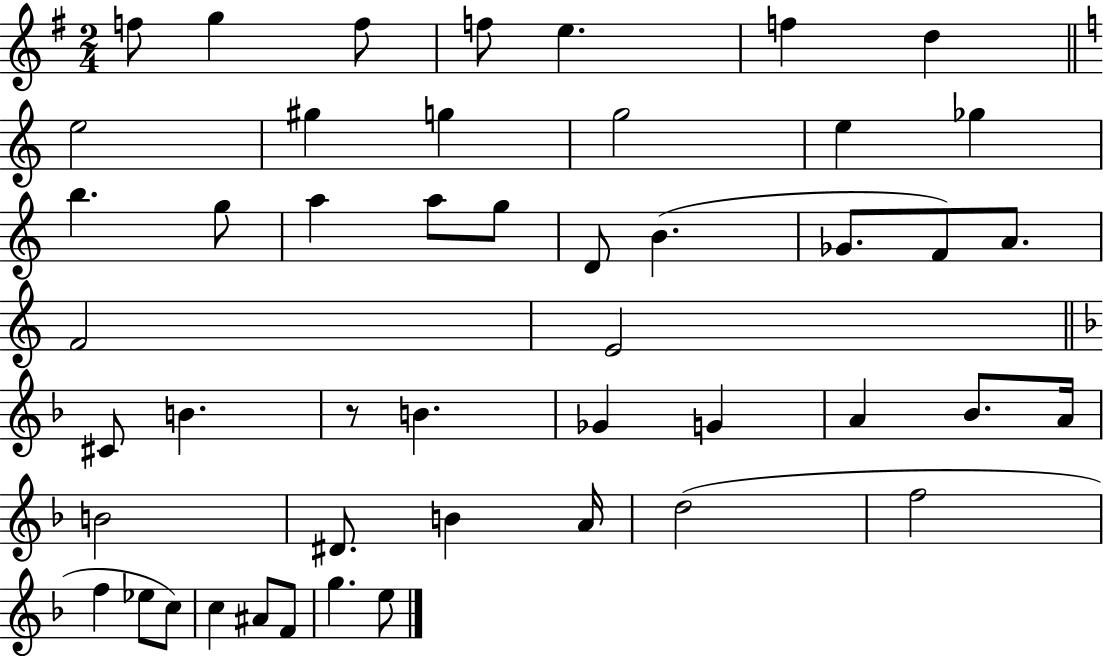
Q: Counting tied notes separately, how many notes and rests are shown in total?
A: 48